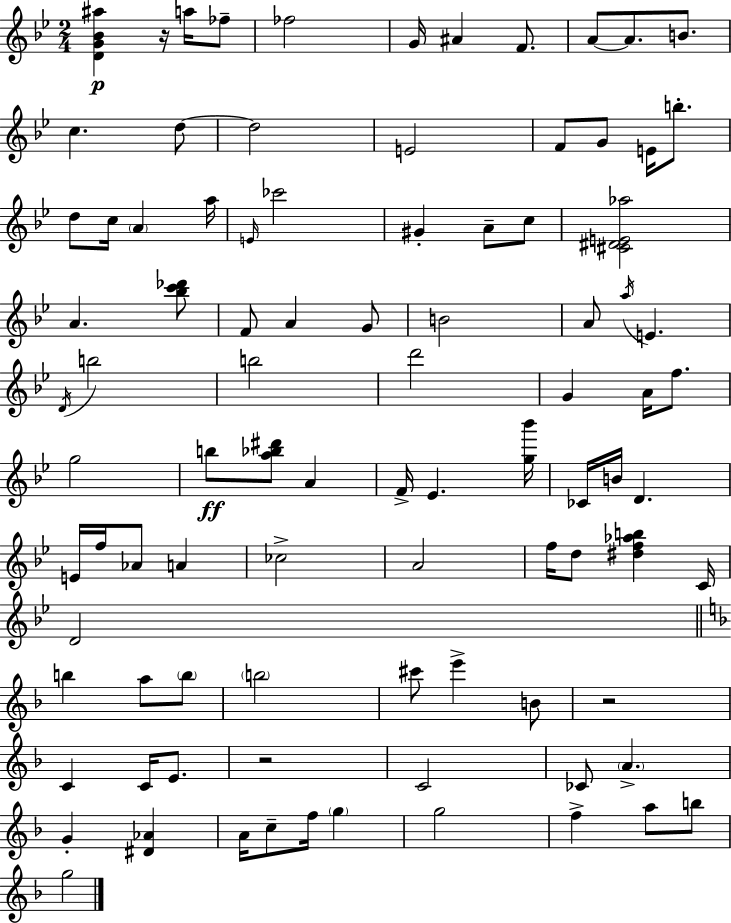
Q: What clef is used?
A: treble